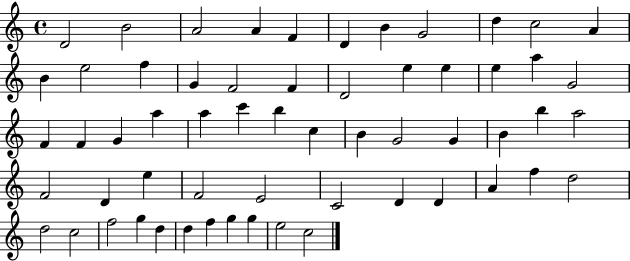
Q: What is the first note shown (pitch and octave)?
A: D4